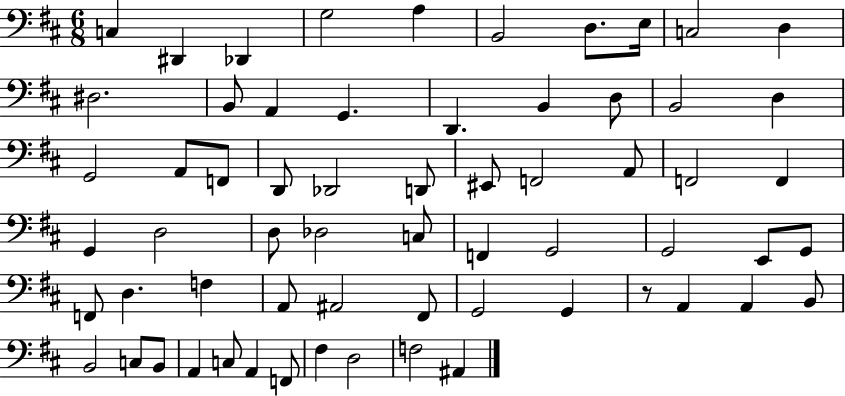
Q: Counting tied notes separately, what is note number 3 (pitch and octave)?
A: Db2